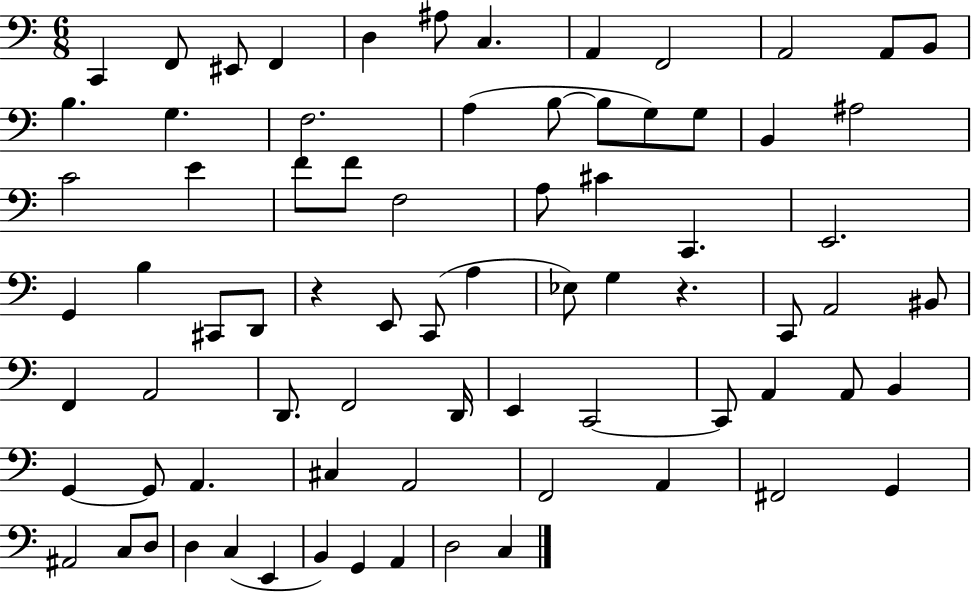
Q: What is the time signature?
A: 6/8